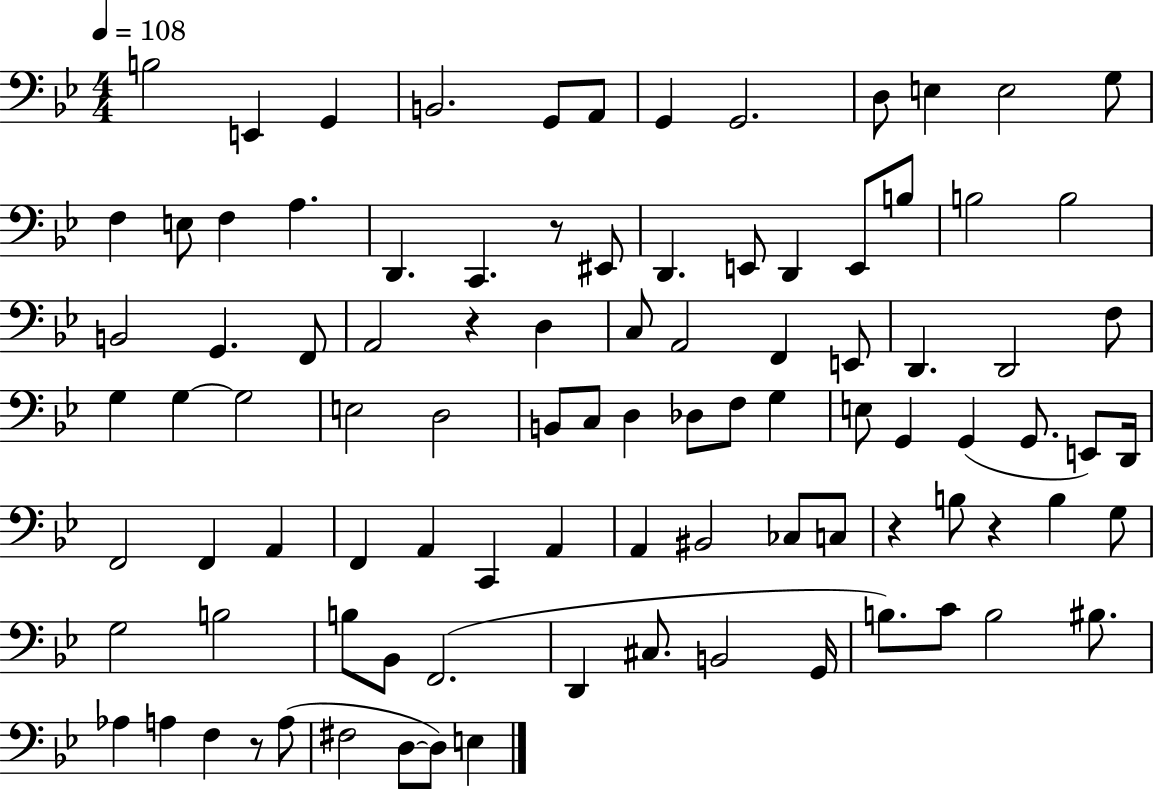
{
  \clef bass
  \numericTimeSignature
  \time 4/4
  \key bes \major
  \tempo 4 = 108
  b2 e,4 g,4 | b,2. g,8 a,8 | g,4 g,2. | d8 e4 e2 g8 | \break f4 e8 f4 a4. | d,4. c,4. r8 eis,8 | d,4. e,8 d,4 e,8 b8 | b2 b2 | \break b,2 g,4. f,8 | a,2 r4 d4 | c8 a,2 f,4 e,8 | d,4. d,2 f8 | \break g4 g4~ g2 | e2 d2 | b,8 c8 d4 des8 f8 g4 | e8 g,4 g,4( g,8. e,8) d,16 | \break f,2 f,4 a,4 | f,4 a,4 c,4 a,4 | a,4 bis,2 ces8 c8 | r4 b8 r4 b4 g8 | \break g2 b2 | b8 bes,8 f,2.( | d,4 cis8. b,2 g,16 | b8.) c'8 b2 bis8. | \break aes4 a4 f4 r8 a8( | fis2 d8~ d8) e4 | \bar "|."
}